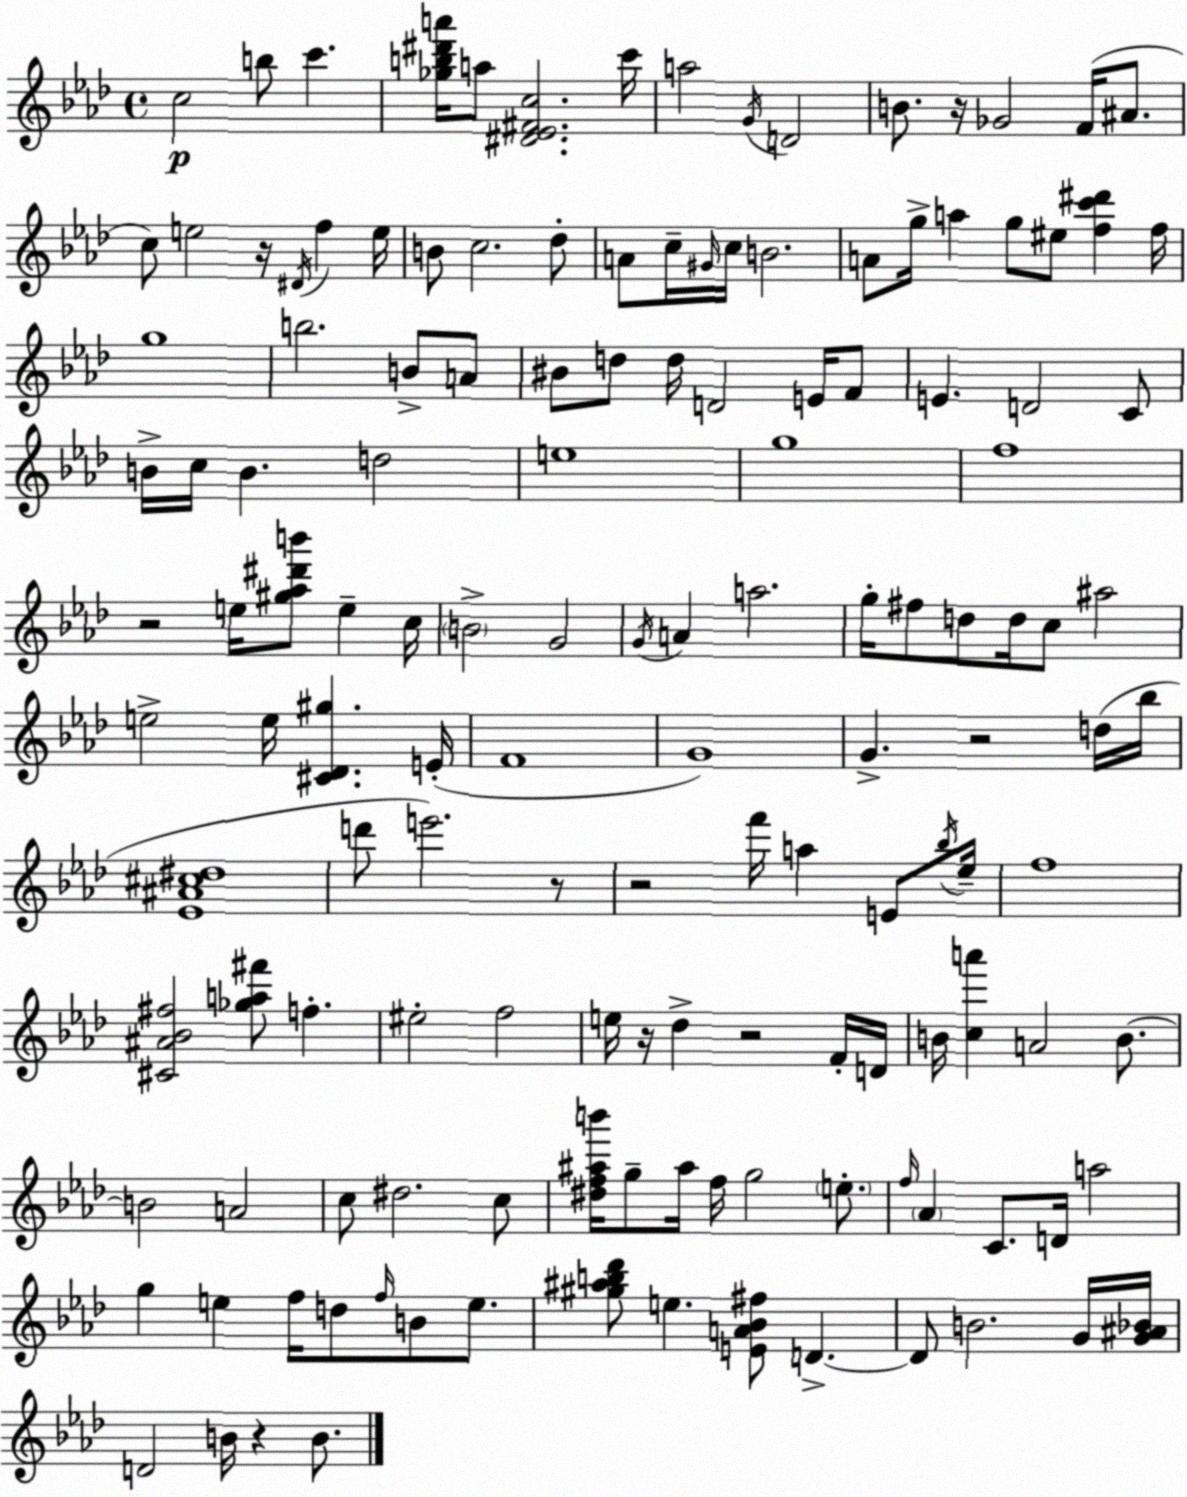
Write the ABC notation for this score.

X:1
T:
M:C
L:1/8
K:Fm
!p!c4 =b c'3 | [_g=b^d'=a']/2 =a [^DE^Fc]6 c'/2 | =a4 {/G/2} =D4 | =B3/2 z/2 _G4 (F/2 ^A3/2 |
c) =e4 z/2 {/^D/2} f2 =e/2 | =B c6 .d | =A !tenuto!c/2 {^G/2} c/2 =B6 | =A !accent!g/2 =a2 g ^e [fc'^d']2 f/2 |
g8 | =b6 !accent!=B =A | ^B =d =d/2 =D4 =E/2 F | =E3 =D4 C |
!accent!=B/2 c/2 =B3 =d4 | =e8 | g8 | f8 |
z4 =e/2 [^ga^d'=b'] !tenuto!=e2 c/2 | !accent!=B4 G4 | {/G/2} =A2 =a6 | .g/2 ^f =d =d/2 c ^a4 |
!accent!=e4 =e/2 [^CD^g]3 (.=E/2 | F8 | G8) | !accent!G3 z4 (=d/2 b/2 |
[E^A^c^d]8 | =d' =e'6) z | z4 f'/2 =a2 =E {/b/2} !tenuto!_e/2 | f8 |
[^C^AB^f]4 [_g=a^f'] .=f3 | .^e4 f4 | =e/2 z/2 !accent!d2 z4 .F/2 =D/2 | =B/2 [c=a']2 =A4 =B3/2- |
=B4 =A4 | c ^d6 c | [^df^a=b']/2 !tenuto!g ^a/2 f/2 g4 .=e3/2 | {f/2} A2 C3/2 =D/2 =a4 |
g2 =e2 f/2 =d {f/2} =B =e3/2 | [^g^a=bd'] =e3 [=E=A_B^f] !accent!=D3- | =D =B6 G/2 [G^A_B]/2 | =D4 =B/2 z2 =B3/2 |]